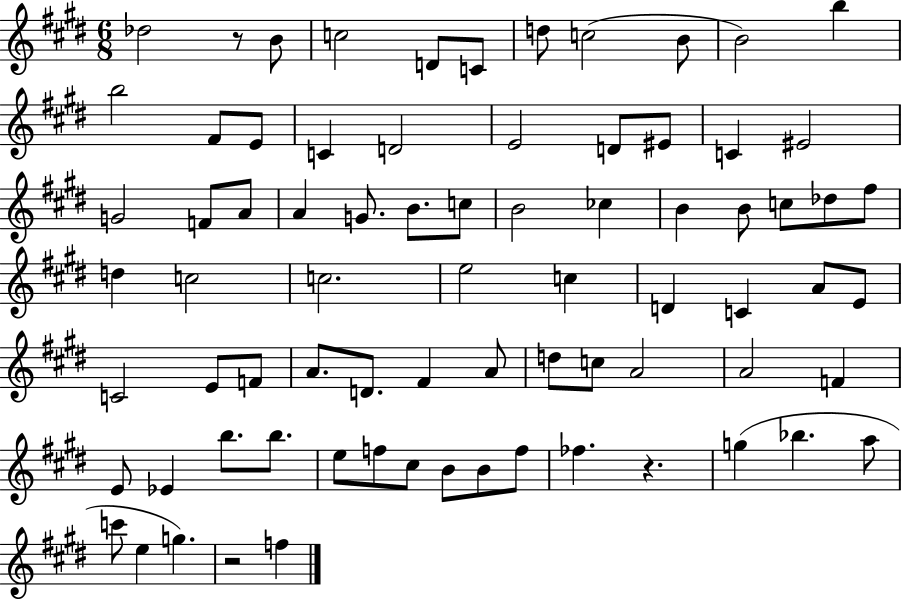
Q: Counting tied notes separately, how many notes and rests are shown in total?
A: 76